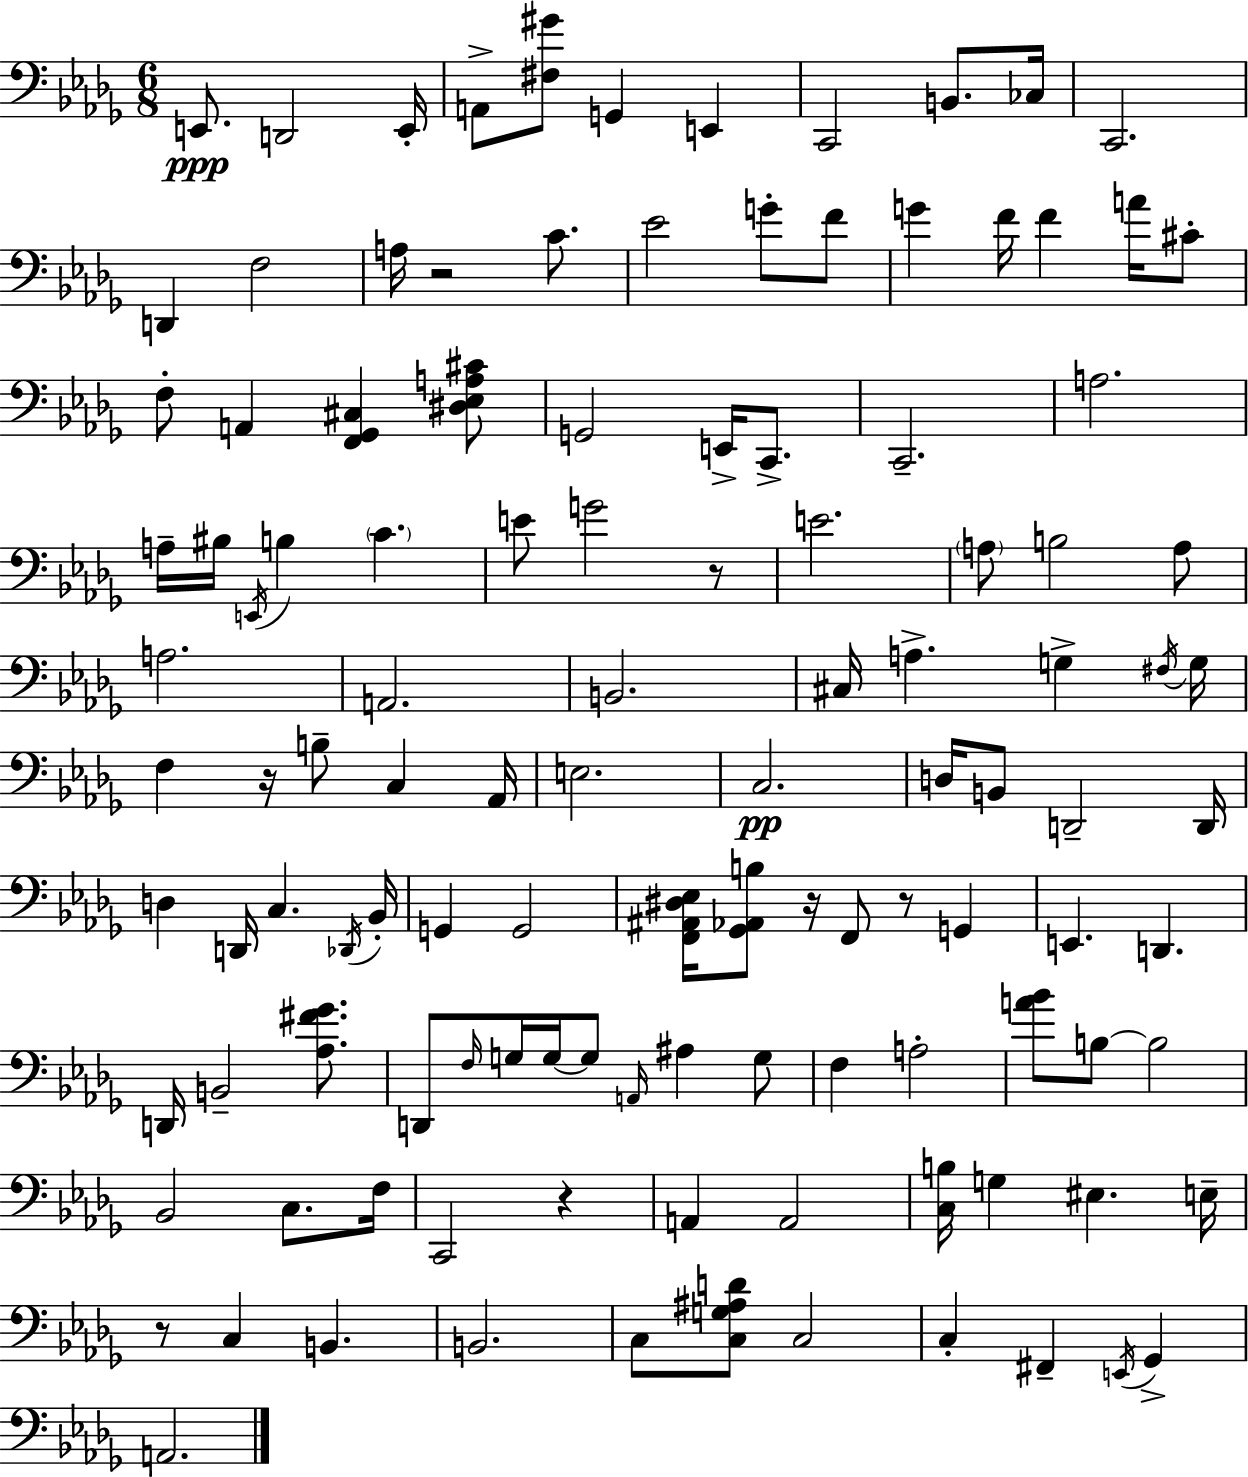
{
  \clef bass
  \numericTimeSignature
  \time 6/8
  \key bes \minor
  e,8.\ppp d,2 e,16-. | a,8-> <fis gis'>8 g,4 e,4 | c,2 b,8. ces16 | c,2. | \break d,4 f2 | a16 r2 c'8. | ees'2 g'8-. f'8 | g'4 f'16 f'4 a'16 cis'8-. | \break f8-. a,4 <f, ges, cis>4 <dis ees a cis'>8 | g,2 e,16-> c,8.-> | c,2.-- | a2. | \break a16-- bis16 \acciaccatura { e,16 } b4 \parenthesize c'4. | e'8 g'2 r8 | e'2. | \parenthesize a8 b2 a8 | \break a2. | a,2. | b,2. | cis16 a4.-> g4-> \acciaccatura { fis16 } g16 | \break f4 r16 b8-- c4 aes,16 | e2. | c2.\pp | d16 b,8 d,2-- d,16 | \break d4 d,16 c4. \acciaccatura { des,16 } bes,16-. | g,4 g,2 | <f, ais, dis ees>16 <ges, aes, b>8 r16 f,8 r8 g,4 | e,4. d,4. | \break d,16 b,2-- <aes fis' ges'>8. | d,8 \grace { f16 } g16 g16~ g8 \grace { a,16 } ais4 g8 | f4 a2-. | <a' bes'>8 b8~ b2 | \break bes,2 c8. f16 | c,2 r4 | a,4 a,2 | <c b>16 g4 eis4. e16-- | \break r8 c4 b,4. | b,2. | c8 <c g ais d'>8 c2 | c4-. fis,4-- \acciaccatura { e,16 } ges,4-> | \break a,2. | \bar "|."
}